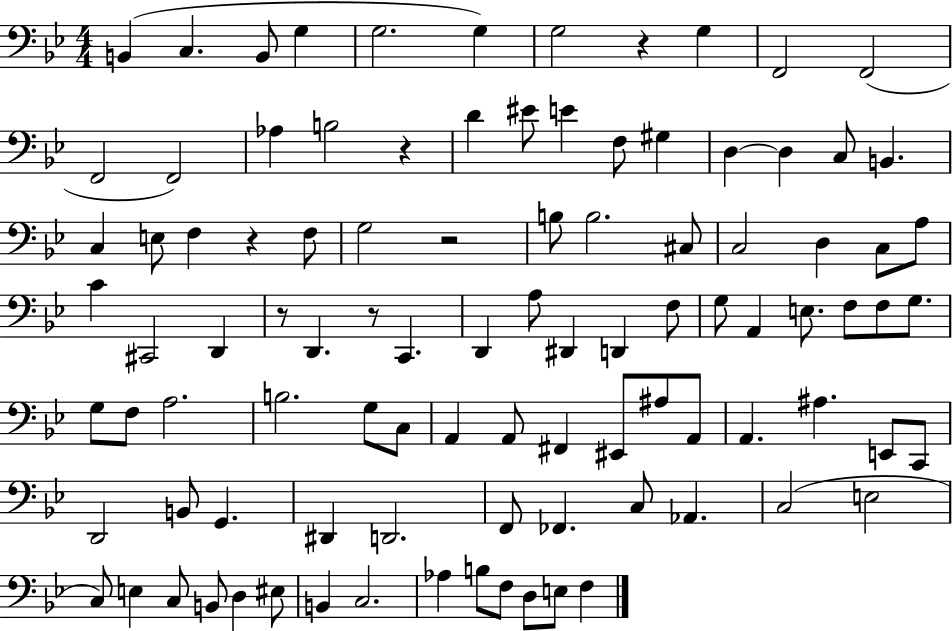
B2/q C3/q. B2/e G3/q G3/h. G3/q G3/h R/q G3/q F2/h F2/h F2/h F2/h Ab3/q B3/h R/q D4/q E#4/e E4/q F3/e G#3/q D3/q D3/q C3/e B2/q. C3/q E3/e F3/q R/q F3/e G3/h R/h B3/e B3/h. C#3/e C3/h D3/q C3/e A3/e C4/q C#2/h D2/q R/e D2/q. R/e C2/q. D2/q A3/e D#2/q D2/q F3/e G3/e A2/q E3/e. F3/e F3/e G3/e. G3/e F3/e A3/h. B3/h. G3/e C3/e A2/q A2/e F#2/q E#2/e A#3/e A2/e A2/q. A#3/q. E2/e C2/e D2/h B2/e G2/q. D#2/q D2/h. F2/e Fb2/q. C3/e Ab2/q. C3/h E3/h C3/e E3/q C3/e B2/e D3/q E#3/e B2/q C3/h. Ab3/q B3/e F3/e D3/e E3/e F3/q